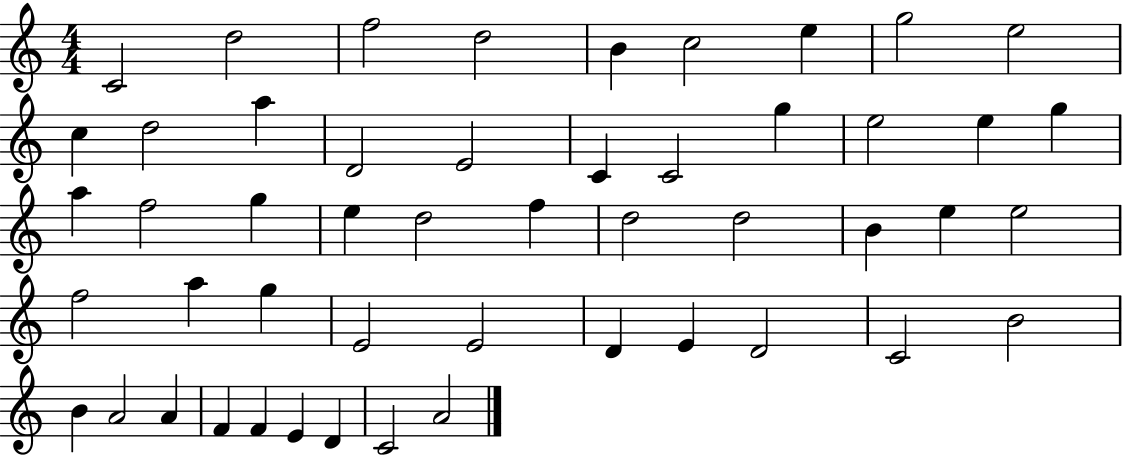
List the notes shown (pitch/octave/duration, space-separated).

C4/h D5/h F5/h D5/h B4/q C5/h E5/q G5/h E5/h C5/q D5/h A5/q D4/h E4/h C4/q C4/h G5/q E5/h E5/q G5/q A5/q F5/h G5/q E5/q D5/h F5/q D5/h D5/h B4/q E5/q E5/h F5/h A5/q G5/q E4/h E4/h D4/q E4/q D4/h C4/h B4/h B4/q A4/h A4/q F4/q F4/q E4/q D4/q C4/h A4/h